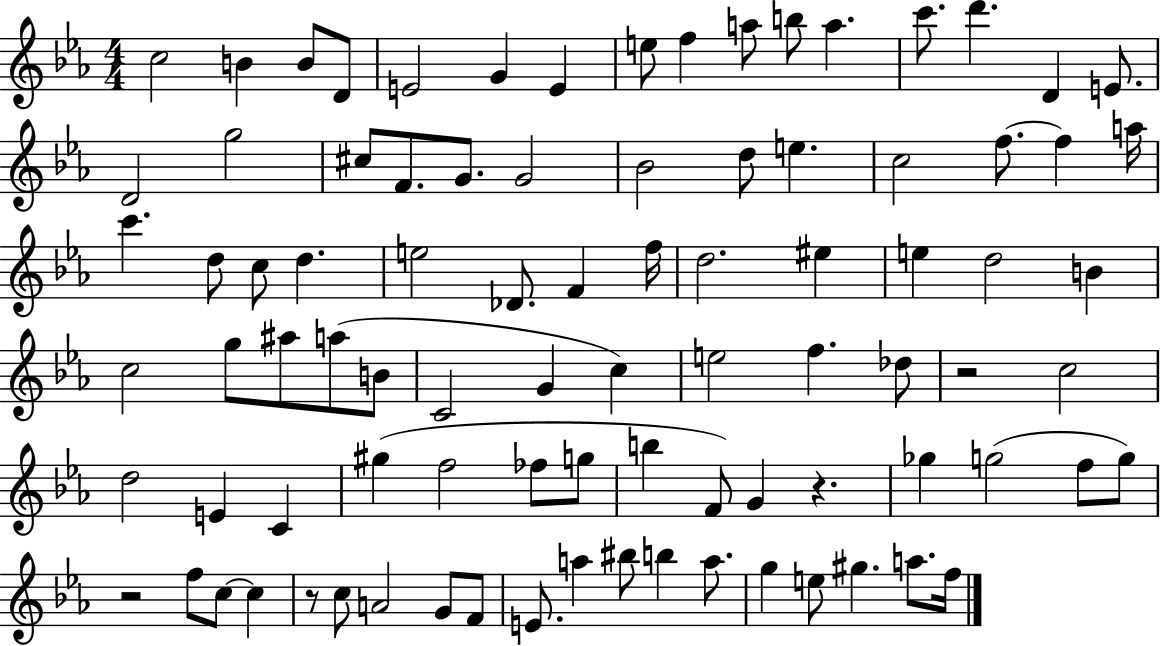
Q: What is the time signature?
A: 4/4